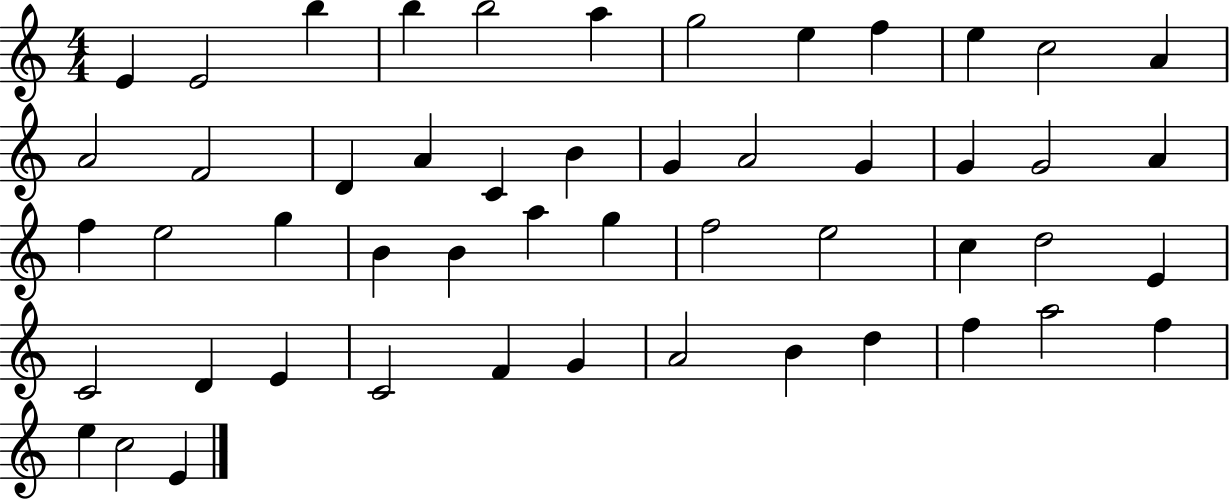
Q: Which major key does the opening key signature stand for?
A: C major